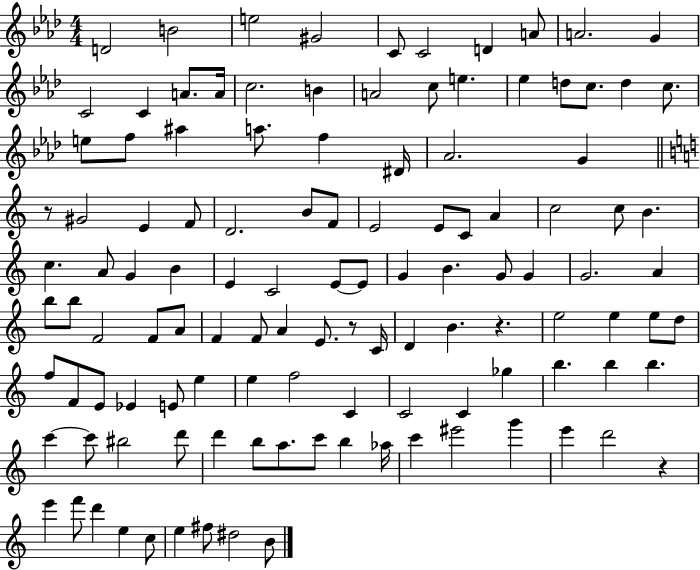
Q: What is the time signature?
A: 4/4